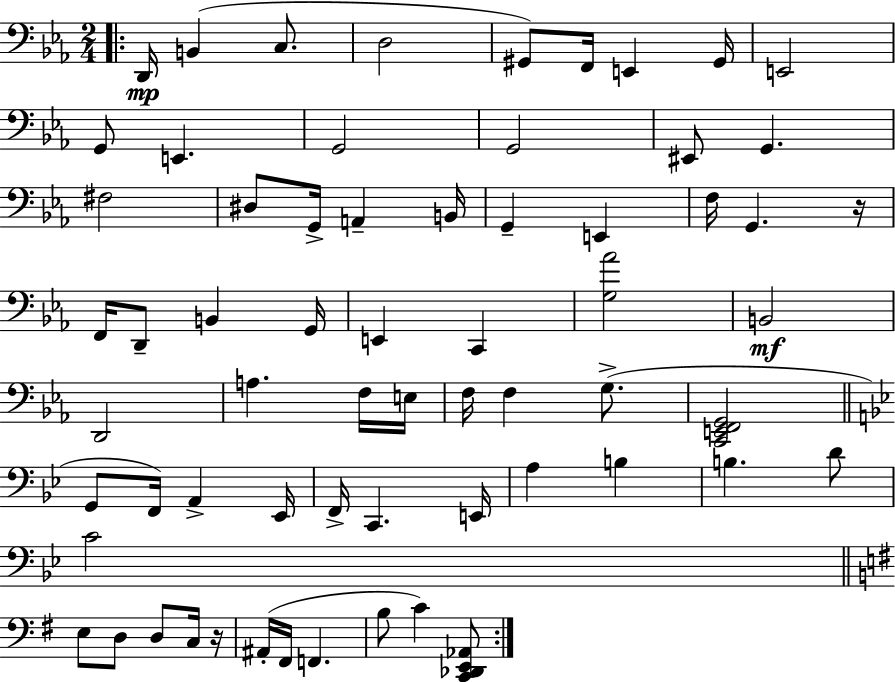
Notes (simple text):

D2/s B2/q C3/e. D3/h G#2/e F2/s E2/q G#2/s E2/h G2/e E2/q. G2/h G2/h E#2/e G2/q. F#3/h D#3/e G2/s A2/q B2/s G2/q E2/q F3/s G2/q. R/s F2/s D2/e B2/q G2/s E2/q C2/q [G3,Ab4]/h B2/h D2/h A3/q. F3/s E3/s F3/s F3/q G3/e. [C2,E2,F2,G2]/h G2/e F2/s A2/q Eb2/s F2/s C2/q. E2/s A3/q B3/q B3/q. D4/e C4/h E3/e D3/e D3/e C3/s R/s A#2/s F#2/s F2/q. B3/e C4/q [C2,Db2,E2,Ab2]/e